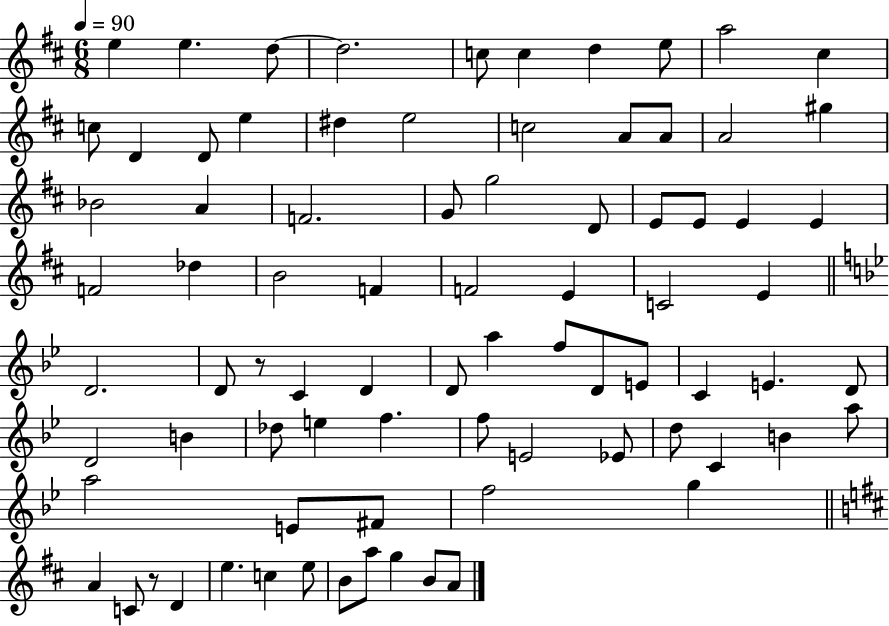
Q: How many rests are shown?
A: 2